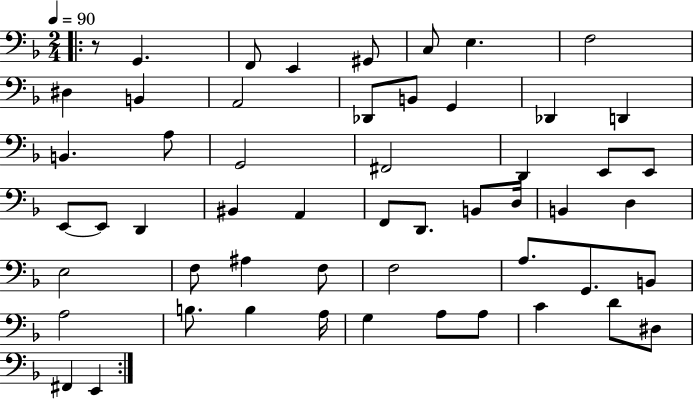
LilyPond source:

{
  \clef bass
  \numericTimeSignature
  \time 2/4
  \key f \major
  \tempo 4 = 90
  \repeat volta 2 { \bar ".|:" r8 g,4. | f,8 e,4 gis,8 | c8 e4. | f2 | \break dis4 b,4 | a,2 | des,8 b,8 g,4 | des,4 d,4 | \break b,4. a8 | g,2 | fis,2 | d,4 e,8 e,8 | \break e,8~ e,8 d,4 | bis,4 a,4 | f,8 d,8. b,8 d16 | b,4 d4 | \break e2 | f8 ais4 f8 | f2 | a8. g,8. b,8 | \break a2 | b8. b4 a16 | g4 a8 a8 | c'4 d'8 dis8 | \break fis,4 e,4 | }
}